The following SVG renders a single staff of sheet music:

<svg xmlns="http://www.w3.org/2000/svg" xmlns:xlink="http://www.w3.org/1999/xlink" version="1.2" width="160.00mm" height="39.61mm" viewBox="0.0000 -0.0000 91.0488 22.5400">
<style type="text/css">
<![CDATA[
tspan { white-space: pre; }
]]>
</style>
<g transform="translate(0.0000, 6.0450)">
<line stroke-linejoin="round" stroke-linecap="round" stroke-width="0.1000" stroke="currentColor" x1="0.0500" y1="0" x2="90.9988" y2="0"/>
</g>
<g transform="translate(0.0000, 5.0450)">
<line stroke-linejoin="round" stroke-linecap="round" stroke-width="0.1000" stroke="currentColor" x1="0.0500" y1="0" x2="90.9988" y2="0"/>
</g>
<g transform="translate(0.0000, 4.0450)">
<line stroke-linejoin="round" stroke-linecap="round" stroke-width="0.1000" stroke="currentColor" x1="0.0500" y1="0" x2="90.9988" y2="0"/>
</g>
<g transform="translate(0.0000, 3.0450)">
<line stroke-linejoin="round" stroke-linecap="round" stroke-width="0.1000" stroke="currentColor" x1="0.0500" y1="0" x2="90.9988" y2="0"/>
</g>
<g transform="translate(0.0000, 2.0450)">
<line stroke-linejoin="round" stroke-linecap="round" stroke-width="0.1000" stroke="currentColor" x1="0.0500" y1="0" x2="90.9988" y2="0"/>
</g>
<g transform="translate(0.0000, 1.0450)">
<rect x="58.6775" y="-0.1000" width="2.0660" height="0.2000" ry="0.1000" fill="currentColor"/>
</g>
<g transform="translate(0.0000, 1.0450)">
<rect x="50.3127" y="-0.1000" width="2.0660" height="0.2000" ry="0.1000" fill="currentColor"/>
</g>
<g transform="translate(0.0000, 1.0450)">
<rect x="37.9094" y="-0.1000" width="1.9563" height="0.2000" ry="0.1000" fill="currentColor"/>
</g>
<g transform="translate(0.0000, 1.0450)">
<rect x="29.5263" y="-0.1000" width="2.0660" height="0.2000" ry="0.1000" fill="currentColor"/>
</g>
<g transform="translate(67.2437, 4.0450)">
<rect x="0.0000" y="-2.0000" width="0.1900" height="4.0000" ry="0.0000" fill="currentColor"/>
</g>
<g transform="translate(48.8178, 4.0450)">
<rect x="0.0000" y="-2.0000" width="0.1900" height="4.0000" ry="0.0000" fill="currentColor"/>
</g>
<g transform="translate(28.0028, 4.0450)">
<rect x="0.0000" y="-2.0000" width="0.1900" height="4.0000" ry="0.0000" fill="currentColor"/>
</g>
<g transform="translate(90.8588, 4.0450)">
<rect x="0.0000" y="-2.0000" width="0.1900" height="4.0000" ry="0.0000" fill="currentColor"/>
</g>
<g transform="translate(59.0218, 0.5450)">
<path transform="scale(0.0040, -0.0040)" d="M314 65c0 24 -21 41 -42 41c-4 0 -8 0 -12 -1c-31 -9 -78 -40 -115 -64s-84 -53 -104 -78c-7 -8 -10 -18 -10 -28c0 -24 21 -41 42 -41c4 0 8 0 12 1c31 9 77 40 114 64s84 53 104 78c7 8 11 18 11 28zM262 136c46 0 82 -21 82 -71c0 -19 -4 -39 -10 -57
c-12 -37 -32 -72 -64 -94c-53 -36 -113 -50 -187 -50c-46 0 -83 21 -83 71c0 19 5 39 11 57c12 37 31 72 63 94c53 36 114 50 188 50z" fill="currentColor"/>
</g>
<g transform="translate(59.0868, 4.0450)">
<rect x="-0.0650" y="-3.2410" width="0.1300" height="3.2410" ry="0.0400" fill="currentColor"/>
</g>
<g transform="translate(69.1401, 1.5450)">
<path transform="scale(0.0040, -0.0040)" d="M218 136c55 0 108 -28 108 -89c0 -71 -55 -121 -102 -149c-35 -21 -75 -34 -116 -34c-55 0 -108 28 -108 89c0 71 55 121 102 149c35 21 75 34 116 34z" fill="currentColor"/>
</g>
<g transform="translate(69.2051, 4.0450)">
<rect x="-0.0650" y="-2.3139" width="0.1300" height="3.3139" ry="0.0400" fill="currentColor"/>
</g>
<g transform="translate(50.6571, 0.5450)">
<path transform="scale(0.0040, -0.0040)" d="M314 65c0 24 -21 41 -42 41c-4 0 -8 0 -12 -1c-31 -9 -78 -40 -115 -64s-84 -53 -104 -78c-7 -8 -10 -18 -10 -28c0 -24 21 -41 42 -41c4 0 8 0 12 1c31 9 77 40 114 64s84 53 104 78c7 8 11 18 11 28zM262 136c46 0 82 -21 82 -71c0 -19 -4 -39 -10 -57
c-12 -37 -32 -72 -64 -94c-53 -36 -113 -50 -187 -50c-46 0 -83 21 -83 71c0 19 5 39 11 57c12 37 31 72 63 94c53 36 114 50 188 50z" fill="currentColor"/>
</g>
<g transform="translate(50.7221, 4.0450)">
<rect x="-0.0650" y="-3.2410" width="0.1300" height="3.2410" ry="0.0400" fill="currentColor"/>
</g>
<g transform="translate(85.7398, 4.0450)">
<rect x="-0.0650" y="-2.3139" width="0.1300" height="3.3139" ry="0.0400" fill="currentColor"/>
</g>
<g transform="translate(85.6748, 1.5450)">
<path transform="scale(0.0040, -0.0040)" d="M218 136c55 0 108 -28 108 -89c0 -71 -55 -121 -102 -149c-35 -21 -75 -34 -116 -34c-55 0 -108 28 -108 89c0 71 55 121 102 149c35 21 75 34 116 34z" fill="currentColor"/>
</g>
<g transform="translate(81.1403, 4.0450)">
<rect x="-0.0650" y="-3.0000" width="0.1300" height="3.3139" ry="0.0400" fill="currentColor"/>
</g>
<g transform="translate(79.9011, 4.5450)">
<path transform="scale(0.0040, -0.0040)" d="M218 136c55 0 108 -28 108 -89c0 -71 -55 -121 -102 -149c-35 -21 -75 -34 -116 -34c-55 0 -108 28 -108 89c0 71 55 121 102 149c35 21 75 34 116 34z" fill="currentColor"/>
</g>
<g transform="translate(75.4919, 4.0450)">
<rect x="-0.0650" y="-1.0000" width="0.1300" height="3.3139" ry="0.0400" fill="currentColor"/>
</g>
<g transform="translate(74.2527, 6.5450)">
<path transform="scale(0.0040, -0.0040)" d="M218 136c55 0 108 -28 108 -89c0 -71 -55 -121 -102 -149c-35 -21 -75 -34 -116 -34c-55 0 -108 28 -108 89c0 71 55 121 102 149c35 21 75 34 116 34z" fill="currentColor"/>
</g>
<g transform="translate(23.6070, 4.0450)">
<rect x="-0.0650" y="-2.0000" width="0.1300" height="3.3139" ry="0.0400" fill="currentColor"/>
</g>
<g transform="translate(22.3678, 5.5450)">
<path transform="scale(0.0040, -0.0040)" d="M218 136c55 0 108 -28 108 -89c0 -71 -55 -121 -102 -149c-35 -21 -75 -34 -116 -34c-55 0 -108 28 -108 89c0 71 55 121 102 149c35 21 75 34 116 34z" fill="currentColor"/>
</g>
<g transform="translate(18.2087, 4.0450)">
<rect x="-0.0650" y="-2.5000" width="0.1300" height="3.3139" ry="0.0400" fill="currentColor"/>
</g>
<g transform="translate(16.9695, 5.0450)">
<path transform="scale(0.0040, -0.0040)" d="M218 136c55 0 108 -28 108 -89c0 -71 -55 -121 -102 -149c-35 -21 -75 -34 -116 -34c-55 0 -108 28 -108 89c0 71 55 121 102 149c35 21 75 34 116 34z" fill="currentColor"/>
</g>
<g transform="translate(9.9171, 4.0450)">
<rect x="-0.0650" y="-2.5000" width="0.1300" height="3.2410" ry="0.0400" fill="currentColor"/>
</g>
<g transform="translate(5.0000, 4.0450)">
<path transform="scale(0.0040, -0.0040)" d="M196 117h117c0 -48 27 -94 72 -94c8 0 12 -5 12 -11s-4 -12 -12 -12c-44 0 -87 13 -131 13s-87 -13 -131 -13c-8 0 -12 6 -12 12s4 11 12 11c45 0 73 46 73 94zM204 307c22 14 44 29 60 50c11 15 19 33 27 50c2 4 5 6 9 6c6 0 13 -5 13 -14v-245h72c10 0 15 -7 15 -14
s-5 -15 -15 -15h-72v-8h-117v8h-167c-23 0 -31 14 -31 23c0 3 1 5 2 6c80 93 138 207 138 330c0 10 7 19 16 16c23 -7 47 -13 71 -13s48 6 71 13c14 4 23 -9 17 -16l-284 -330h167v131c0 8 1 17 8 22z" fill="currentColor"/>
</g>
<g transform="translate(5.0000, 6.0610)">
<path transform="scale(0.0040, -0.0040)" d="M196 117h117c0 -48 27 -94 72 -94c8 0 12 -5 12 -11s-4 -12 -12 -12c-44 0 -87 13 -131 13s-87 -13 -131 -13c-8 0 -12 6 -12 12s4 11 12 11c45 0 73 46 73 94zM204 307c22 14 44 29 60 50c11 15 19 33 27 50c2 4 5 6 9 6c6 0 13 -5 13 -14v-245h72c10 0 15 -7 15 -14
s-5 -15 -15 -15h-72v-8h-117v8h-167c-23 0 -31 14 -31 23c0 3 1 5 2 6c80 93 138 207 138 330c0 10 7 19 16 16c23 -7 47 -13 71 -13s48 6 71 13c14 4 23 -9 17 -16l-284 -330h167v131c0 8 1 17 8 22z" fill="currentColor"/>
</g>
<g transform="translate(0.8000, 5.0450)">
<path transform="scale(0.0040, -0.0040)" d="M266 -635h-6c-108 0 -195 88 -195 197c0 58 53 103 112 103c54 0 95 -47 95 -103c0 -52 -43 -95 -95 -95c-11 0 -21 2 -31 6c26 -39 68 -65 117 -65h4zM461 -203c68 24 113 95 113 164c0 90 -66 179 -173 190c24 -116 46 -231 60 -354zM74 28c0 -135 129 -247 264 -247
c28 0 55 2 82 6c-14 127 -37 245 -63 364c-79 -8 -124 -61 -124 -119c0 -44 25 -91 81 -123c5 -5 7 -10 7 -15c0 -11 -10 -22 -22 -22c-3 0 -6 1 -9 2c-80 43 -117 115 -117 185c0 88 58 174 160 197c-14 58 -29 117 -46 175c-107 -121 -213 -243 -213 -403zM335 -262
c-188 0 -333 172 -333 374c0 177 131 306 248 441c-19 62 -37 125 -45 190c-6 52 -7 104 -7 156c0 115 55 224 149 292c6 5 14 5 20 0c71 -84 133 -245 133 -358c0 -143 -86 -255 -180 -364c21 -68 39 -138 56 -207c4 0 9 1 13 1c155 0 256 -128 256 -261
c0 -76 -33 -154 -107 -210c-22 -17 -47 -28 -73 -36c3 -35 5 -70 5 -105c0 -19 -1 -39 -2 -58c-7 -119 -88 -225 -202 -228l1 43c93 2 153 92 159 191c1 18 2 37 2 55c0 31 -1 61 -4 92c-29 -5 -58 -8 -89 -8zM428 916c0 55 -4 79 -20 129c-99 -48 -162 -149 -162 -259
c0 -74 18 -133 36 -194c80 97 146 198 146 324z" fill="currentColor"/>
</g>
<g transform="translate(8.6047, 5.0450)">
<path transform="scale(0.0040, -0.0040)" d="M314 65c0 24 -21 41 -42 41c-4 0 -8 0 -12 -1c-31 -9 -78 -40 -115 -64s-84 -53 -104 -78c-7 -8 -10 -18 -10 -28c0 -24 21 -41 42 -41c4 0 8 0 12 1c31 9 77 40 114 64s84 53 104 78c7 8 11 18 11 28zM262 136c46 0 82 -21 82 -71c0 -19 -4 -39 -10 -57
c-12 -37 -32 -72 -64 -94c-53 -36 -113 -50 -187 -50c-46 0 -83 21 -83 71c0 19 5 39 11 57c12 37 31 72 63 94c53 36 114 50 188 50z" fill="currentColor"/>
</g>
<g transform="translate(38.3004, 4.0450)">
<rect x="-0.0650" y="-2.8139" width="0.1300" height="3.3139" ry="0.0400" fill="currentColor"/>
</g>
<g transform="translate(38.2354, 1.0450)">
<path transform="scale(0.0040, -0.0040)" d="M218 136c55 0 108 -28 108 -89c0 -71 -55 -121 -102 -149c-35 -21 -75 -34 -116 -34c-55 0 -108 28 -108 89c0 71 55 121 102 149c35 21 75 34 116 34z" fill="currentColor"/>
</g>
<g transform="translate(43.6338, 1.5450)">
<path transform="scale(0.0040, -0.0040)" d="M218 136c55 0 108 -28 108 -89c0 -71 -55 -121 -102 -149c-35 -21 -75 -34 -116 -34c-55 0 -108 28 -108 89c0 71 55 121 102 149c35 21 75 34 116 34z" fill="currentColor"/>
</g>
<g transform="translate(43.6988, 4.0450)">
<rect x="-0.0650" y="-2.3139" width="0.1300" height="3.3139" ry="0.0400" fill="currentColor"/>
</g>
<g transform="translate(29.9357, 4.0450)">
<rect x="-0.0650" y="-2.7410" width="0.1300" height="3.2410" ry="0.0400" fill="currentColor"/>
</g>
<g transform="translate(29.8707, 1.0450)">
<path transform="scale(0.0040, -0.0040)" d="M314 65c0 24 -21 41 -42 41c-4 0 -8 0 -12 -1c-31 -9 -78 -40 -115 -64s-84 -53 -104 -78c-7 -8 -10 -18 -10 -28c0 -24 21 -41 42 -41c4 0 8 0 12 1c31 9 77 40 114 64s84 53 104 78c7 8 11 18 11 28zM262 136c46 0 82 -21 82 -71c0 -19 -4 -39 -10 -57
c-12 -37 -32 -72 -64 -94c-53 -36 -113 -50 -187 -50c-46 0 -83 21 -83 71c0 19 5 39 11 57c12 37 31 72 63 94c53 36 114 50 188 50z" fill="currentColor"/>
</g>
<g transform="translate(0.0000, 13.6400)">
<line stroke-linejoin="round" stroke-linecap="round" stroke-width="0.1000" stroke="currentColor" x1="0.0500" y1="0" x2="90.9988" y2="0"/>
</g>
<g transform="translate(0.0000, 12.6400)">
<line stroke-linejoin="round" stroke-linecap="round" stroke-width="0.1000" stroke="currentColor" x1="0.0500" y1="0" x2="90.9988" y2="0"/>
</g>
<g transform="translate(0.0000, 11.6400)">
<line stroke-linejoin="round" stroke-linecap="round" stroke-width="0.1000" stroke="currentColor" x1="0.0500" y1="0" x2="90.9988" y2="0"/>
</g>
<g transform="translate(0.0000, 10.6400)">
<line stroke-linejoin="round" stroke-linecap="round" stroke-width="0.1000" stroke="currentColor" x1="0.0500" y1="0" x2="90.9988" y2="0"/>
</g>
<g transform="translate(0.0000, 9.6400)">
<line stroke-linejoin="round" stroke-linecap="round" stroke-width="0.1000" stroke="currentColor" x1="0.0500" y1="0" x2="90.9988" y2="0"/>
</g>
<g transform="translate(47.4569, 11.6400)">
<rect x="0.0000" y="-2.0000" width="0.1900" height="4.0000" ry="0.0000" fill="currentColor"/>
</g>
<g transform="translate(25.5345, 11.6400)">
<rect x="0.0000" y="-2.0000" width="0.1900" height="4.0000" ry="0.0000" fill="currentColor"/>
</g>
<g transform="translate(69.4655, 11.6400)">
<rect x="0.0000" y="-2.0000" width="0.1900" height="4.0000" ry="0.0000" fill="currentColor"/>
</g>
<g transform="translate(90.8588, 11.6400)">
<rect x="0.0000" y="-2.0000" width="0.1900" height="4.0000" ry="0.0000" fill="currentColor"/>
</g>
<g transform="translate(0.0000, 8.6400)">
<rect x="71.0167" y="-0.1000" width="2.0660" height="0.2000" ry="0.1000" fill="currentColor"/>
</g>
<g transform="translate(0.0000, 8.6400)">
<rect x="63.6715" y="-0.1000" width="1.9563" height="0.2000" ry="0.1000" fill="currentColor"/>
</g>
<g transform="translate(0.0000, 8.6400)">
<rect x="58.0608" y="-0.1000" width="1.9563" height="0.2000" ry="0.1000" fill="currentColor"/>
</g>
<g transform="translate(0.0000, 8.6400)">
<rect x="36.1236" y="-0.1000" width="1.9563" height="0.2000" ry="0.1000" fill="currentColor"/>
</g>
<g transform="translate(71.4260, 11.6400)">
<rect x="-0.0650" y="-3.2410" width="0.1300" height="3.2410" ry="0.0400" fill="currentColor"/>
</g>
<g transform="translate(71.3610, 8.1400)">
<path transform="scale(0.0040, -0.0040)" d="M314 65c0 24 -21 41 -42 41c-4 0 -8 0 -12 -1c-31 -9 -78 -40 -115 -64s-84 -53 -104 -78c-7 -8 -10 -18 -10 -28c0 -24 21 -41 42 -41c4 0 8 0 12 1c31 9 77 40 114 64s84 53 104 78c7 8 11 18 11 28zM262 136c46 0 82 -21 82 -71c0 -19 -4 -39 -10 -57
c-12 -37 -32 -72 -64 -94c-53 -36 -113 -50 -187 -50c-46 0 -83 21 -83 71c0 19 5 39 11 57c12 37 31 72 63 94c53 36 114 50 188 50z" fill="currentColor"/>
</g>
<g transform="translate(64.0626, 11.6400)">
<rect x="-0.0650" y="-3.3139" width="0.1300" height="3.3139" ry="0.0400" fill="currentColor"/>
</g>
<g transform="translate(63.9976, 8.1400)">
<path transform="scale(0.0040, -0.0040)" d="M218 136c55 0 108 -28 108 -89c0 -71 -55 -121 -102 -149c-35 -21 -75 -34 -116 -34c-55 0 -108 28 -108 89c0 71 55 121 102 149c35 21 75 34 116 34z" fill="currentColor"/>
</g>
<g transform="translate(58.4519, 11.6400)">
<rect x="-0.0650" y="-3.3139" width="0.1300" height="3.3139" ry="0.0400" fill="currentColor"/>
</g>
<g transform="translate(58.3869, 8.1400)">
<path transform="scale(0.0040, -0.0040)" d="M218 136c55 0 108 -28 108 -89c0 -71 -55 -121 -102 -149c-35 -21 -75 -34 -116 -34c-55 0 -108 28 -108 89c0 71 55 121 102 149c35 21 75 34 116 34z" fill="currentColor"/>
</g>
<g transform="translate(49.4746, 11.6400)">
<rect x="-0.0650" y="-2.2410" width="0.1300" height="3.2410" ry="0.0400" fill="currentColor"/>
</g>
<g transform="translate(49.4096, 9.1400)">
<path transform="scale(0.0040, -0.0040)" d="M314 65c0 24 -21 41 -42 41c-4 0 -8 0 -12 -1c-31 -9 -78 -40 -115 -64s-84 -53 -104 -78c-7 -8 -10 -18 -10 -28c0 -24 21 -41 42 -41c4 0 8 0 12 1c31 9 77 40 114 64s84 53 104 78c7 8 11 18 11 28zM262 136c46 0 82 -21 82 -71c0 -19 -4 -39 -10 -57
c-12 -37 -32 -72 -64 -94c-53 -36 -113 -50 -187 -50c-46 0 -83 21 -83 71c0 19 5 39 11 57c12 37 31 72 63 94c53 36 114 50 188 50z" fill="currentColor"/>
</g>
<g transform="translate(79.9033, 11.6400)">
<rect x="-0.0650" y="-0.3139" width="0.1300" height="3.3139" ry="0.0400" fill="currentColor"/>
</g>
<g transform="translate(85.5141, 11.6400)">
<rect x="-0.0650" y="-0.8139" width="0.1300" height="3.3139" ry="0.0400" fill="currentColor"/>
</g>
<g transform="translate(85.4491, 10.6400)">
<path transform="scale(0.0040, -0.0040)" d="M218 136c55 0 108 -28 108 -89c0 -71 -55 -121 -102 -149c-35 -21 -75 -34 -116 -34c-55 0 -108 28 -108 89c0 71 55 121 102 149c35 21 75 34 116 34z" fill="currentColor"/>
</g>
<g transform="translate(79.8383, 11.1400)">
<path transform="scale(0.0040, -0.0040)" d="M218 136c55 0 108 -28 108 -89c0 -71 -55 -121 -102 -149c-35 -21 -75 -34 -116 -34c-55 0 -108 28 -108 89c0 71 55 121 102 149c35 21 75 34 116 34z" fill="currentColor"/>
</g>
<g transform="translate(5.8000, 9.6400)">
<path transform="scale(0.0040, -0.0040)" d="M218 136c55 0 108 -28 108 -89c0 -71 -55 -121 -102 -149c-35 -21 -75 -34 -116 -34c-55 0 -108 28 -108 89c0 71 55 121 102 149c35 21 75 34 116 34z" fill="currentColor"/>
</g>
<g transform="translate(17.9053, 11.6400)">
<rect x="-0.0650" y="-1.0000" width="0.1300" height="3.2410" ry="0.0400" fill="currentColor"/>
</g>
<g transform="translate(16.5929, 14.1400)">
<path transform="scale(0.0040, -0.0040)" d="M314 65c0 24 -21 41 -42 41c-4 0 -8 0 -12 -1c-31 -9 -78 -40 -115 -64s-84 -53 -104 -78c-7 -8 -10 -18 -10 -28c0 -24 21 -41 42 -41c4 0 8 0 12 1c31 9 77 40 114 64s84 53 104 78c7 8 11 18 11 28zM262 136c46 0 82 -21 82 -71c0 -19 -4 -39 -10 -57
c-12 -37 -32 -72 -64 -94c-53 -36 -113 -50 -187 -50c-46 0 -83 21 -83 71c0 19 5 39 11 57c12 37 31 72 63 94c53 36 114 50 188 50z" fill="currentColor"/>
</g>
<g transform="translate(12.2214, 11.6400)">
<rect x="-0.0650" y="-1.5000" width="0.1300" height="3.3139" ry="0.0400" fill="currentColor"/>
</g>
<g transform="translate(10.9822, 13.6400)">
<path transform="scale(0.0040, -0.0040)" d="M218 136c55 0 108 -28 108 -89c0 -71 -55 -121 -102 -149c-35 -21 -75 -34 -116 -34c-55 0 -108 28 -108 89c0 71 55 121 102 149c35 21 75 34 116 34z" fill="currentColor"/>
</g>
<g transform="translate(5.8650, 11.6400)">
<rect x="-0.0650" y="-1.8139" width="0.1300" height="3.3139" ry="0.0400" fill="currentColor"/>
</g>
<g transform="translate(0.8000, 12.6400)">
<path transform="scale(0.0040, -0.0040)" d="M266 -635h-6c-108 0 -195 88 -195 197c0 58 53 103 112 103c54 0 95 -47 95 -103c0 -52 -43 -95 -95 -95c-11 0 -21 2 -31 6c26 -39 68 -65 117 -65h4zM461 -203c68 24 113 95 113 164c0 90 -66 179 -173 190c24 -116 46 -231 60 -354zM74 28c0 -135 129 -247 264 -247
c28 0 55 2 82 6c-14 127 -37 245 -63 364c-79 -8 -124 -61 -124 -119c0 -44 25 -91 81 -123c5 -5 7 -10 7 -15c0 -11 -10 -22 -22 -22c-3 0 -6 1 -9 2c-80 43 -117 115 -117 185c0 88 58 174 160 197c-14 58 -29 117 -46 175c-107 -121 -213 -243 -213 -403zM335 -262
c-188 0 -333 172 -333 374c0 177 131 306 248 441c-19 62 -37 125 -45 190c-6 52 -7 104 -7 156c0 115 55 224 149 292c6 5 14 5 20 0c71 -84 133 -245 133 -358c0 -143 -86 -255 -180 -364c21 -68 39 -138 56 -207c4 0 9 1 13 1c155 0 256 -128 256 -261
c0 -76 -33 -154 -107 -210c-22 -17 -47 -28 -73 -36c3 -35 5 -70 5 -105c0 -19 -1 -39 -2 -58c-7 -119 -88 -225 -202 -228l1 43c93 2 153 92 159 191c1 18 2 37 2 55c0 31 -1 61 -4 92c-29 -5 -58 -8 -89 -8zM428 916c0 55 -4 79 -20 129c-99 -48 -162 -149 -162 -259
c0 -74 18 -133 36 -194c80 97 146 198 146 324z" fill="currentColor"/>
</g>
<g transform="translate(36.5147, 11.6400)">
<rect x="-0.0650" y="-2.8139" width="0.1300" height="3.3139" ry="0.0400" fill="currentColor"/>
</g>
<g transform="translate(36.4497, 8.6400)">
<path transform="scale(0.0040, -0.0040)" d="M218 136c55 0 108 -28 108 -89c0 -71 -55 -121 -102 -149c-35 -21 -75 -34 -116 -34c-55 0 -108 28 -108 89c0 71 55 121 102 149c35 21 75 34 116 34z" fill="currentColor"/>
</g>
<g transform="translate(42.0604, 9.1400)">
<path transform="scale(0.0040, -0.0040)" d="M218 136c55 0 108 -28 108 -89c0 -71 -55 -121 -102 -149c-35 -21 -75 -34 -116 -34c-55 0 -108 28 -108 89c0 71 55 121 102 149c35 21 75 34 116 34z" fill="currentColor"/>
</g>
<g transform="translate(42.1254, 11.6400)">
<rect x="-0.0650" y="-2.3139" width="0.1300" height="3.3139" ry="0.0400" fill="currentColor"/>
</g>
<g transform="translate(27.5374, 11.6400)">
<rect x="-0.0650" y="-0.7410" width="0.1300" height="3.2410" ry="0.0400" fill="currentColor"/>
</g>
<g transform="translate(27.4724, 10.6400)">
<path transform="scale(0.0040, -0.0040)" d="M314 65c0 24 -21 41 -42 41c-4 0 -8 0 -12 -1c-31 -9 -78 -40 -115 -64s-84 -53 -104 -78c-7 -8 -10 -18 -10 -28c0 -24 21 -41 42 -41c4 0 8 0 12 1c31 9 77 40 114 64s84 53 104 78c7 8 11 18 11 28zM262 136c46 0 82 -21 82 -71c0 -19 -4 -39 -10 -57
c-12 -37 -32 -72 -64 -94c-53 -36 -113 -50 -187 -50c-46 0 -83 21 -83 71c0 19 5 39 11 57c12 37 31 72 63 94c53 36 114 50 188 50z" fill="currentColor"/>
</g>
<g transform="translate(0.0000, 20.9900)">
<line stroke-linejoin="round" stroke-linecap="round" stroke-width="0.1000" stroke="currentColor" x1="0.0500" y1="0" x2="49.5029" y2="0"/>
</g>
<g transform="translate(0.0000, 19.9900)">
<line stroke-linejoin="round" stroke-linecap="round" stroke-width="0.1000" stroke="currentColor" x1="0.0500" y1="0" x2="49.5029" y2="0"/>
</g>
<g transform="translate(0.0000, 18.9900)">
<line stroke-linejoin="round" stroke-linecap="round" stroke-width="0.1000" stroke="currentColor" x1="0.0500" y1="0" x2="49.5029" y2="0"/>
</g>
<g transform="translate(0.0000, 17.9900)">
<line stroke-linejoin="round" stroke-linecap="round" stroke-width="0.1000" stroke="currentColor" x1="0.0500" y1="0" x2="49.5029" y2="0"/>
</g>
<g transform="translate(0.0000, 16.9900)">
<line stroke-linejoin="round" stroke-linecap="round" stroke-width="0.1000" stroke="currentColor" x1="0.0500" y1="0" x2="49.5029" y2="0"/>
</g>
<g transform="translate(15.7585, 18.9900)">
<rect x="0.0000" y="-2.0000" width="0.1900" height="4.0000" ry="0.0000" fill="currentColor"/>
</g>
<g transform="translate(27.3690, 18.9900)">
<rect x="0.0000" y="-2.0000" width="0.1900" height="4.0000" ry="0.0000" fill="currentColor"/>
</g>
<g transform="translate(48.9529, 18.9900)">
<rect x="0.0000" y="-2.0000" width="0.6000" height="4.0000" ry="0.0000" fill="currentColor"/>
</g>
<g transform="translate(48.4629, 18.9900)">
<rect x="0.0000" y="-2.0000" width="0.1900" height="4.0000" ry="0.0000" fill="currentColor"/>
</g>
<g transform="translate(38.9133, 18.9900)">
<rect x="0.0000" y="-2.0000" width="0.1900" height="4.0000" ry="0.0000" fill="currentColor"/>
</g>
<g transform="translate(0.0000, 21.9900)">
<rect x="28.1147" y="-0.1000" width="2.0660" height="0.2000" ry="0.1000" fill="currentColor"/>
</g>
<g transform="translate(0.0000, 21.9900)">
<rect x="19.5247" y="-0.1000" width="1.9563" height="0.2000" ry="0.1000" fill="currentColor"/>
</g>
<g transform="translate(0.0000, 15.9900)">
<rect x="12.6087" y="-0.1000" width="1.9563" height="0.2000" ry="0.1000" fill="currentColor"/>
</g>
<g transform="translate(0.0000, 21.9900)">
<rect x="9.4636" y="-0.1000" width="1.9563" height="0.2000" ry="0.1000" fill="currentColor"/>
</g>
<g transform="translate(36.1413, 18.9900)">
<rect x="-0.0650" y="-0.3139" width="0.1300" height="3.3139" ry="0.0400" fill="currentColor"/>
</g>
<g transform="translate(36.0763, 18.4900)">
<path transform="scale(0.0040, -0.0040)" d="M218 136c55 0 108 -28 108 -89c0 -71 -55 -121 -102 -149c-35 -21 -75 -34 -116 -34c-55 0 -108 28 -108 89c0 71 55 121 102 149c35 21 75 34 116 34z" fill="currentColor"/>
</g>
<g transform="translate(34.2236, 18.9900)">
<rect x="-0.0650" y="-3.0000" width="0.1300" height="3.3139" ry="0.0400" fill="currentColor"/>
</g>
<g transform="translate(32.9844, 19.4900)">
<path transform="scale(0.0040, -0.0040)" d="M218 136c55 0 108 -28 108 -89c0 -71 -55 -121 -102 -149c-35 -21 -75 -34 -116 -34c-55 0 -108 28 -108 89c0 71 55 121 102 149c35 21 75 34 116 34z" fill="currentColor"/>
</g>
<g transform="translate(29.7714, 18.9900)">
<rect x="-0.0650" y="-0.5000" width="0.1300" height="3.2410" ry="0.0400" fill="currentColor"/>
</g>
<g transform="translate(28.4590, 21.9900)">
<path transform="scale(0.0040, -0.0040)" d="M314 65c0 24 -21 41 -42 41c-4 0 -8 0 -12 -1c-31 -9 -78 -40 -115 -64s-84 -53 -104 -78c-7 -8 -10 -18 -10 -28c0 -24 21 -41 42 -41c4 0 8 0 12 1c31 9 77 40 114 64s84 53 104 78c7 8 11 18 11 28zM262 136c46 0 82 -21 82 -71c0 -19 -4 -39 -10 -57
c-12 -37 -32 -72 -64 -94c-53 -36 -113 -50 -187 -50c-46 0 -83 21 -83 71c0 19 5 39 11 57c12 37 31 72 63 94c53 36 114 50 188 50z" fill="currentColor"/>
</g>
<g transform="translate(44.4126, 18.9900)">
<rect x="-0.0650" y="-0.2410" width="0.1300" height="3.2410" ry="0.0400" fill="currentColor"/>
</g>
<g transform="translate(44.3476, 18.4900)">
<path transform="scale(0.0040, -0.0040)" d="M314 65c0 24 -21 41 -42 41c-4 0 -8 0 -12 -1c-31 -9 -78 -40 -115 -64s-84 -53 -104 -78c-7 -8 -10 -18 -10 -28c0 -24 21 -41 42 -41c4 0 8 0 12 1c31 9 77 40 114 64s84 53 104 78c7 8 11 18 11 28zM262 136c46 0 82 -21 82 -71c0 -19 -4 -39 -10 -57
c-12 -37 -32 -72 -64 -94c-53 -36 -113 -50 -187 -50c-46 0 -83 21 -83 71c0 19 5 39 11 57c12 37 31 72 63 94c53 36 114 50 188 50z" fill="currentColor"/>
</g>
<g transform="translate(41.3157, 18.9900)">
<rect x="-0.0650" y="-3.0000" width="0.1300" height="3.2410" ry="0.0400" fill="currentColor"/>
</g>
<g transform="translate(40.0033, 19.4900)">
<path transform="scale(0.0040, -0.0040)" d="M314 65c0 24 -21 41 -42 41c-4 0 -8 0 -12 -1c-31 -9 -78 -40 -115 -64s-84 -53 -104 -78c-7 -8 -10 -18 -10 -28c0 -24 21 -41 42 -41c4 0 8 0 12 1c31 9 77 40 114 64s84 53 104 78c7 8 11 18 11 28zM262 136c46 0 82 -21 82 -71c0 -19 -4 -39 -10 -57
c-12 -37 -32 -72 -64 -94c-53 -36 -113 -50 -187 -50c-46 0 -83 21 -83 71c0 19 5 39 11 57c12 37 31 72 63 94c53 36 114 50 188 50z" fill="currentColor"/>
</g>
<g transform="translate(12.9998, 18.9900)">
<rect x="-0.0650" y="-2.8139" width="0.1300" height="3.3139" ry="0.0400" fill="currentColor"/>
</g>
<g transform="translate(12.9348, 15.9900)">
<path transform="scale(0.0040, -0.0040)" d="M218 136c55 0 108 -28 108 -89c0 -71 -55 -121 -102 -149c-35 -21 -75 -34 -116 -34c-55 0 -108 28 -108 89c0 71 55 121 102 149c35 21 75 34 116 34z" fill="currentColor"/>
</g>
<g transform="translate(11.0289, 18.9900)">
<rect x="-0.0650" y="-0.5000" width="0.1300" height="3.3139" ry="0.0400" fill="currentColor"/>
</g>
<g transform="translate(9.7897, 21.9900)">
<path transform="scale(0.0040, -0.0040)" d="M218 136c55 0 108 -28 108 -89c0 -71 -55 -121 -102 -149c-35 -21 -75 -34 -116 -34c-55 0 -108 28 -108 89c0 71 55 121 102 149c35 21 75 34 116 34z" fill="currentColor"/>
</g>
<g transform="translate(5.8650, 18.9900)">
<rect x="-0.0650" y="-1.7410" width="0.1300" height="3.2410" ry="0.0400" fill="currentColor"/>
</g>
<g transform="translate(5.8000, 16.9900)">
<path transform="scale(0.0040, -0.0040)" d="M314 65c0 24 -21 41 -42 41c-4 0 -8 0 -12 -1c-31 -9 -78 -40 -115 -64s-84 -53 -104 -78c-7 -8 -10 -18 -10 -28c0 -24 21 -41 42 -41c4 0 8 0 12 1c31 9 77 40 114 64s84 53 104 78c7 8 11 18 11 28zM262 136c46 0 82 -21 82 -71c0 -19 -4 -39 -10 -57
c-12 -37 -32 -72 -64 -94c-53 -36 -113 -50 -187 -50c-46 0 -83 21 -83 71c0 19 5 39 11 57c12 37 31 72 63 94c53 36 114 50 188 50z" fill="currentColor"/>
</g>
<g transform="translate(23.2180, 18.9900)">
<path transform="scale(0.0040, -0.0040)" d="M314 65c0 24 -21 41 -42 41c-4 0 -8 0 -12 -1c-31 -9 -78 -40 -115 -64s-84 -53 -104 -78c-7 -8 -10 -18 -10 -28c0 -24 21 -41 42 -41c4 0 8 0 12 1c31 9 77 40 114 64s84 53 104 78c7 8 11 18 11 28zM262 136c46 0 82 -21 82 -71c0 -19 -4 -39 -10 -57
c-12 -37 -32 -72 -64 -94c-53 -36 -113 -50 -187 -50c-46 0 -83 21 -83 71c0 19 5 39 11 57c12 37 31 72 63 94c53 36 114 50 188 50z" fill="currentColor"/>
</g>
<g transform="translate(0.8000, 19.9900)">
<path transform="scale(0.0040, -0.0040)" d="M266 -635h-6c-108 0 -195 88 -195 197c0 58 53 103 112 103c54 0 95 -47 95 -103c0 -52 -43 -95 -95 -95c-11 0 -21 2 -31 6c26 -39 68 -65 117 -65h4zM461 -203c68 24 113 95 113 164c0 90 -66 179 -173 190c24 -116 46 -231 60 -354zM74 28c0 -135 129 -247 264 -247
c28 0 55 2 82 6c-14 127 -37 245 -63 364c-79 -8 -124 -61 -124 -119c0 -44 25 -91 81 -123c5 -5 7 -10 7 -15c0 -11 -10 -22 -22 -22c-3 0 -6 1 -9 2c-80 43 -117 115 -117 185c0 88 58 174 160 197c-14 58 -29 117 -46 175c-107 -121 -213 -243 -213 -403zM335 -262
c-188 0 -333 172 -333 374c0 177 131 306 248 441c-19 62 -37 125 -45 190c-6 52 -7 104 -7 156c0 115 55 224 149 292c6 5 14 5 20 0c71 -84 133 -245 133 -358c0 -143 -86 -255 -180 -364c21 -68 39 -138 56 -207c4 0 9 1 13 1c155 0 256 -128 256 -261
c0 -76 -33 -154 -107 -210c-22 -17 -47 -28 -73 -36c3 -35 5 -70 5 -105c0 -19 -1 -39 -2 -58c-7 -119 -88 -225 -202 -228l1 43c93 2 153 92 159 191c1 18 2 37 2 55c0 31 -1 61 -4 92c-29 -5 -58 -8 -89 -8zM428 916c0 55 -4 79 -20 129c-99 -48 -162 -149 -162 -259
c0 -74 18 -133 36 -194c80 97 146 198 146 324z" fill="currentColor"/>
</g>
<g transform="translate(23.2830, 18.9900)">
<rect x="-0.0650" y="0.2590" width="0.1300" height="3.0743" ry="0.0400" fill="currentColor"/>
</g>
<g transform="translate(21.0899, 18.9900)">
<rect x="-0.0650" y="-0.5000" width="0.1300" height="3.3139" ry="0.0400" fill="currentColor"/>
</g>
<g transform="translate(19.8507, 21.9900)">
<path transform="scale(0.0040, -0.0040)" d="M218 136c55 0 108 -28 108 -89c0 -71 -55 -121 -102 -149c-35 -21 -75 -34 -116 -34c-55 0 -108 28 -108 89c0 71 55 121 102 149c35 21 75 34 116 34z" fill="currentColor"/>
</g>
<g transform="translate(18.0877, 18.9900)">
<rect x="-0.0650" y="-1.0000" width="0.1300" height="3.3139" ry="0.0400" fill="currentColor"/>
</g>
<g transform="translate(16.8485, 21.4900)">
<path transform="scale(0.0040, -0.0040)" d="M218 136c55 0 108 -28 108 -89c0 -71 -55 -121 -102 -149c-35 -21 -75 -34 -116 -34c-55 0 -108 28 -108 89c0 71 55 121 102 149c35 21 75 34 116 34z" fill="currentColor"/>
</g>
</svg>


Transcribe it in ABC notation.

X:1
T:
M:4/4
L:1/8
K:C
G4 G2 F2 | a4 a2 g2 | b4 b4 | g2 D2 A2 g2 |
f2 E2 D4 | d4 a2 g2 | g4 b2 b2 | b4 c2 d2 |
f4 C2 a2 | D2 C2 B4 | C4 A2 c2 | A4 c4 |]